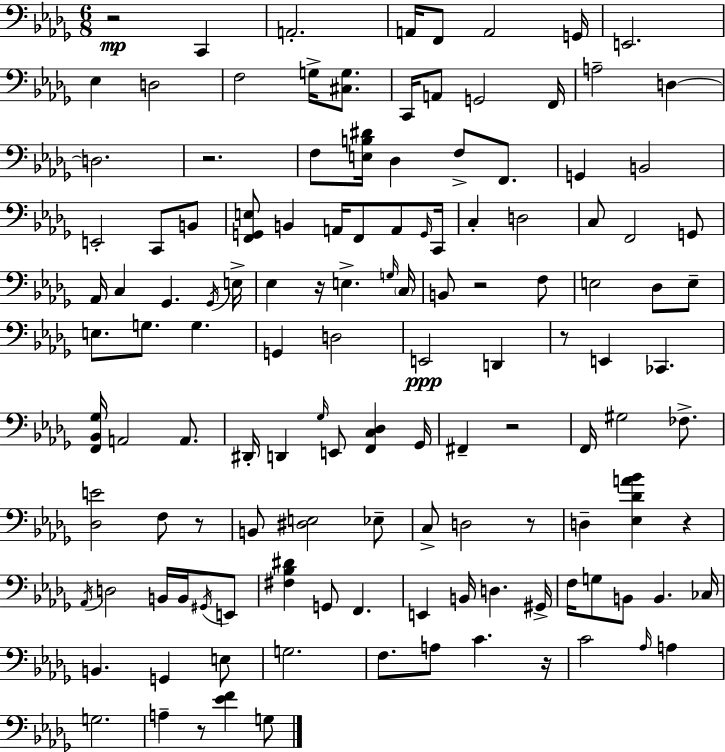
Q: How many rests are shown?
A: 11